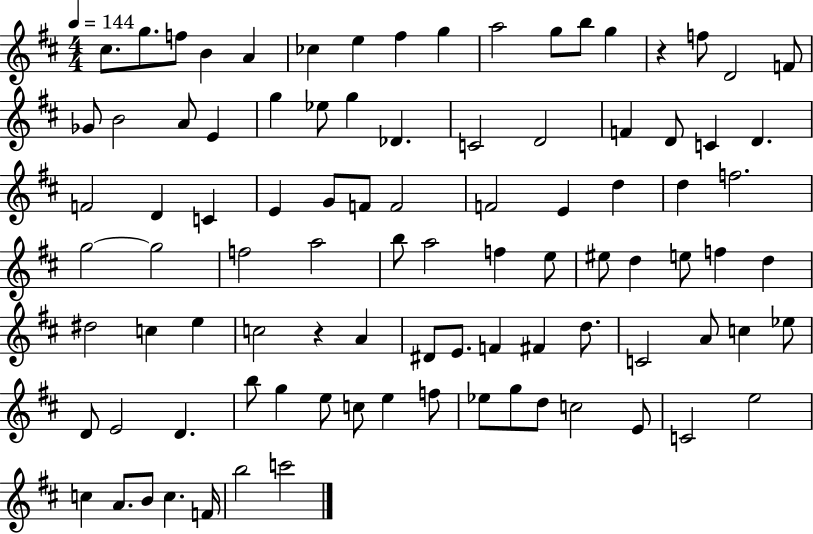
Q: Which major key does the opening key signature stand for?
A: D major